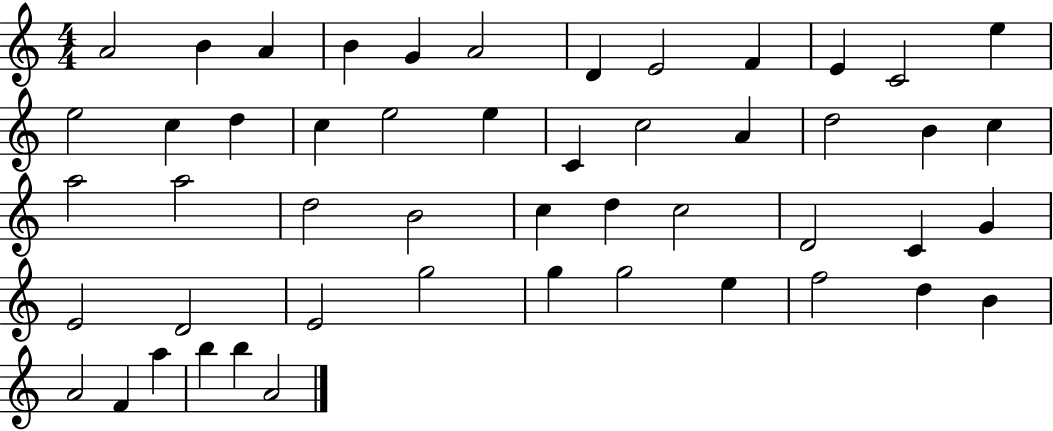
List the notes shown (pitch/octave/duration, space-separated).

A4/h B4/q A4/q B4/q G4/q A4/h D4/q E4/h F4/q E4/q C4/h E5/q E5/h C5/q D5/q C5/q E5/h E5/q C4/q C5/h A4/q D5/h B4/q C5/q A5/h A5/h D5/h B4/h C5/q D5/q C5/h D4/h C4/q G4/q E4/h D4/h E4/h G5/h G5/q G5/h E5/q F5/h D5/q B4/q A4/h F4/q A5/q B5/q B5/q A4/h